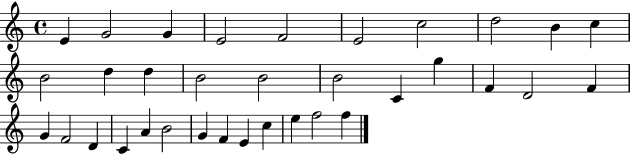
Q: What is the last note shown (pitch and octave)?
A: F5